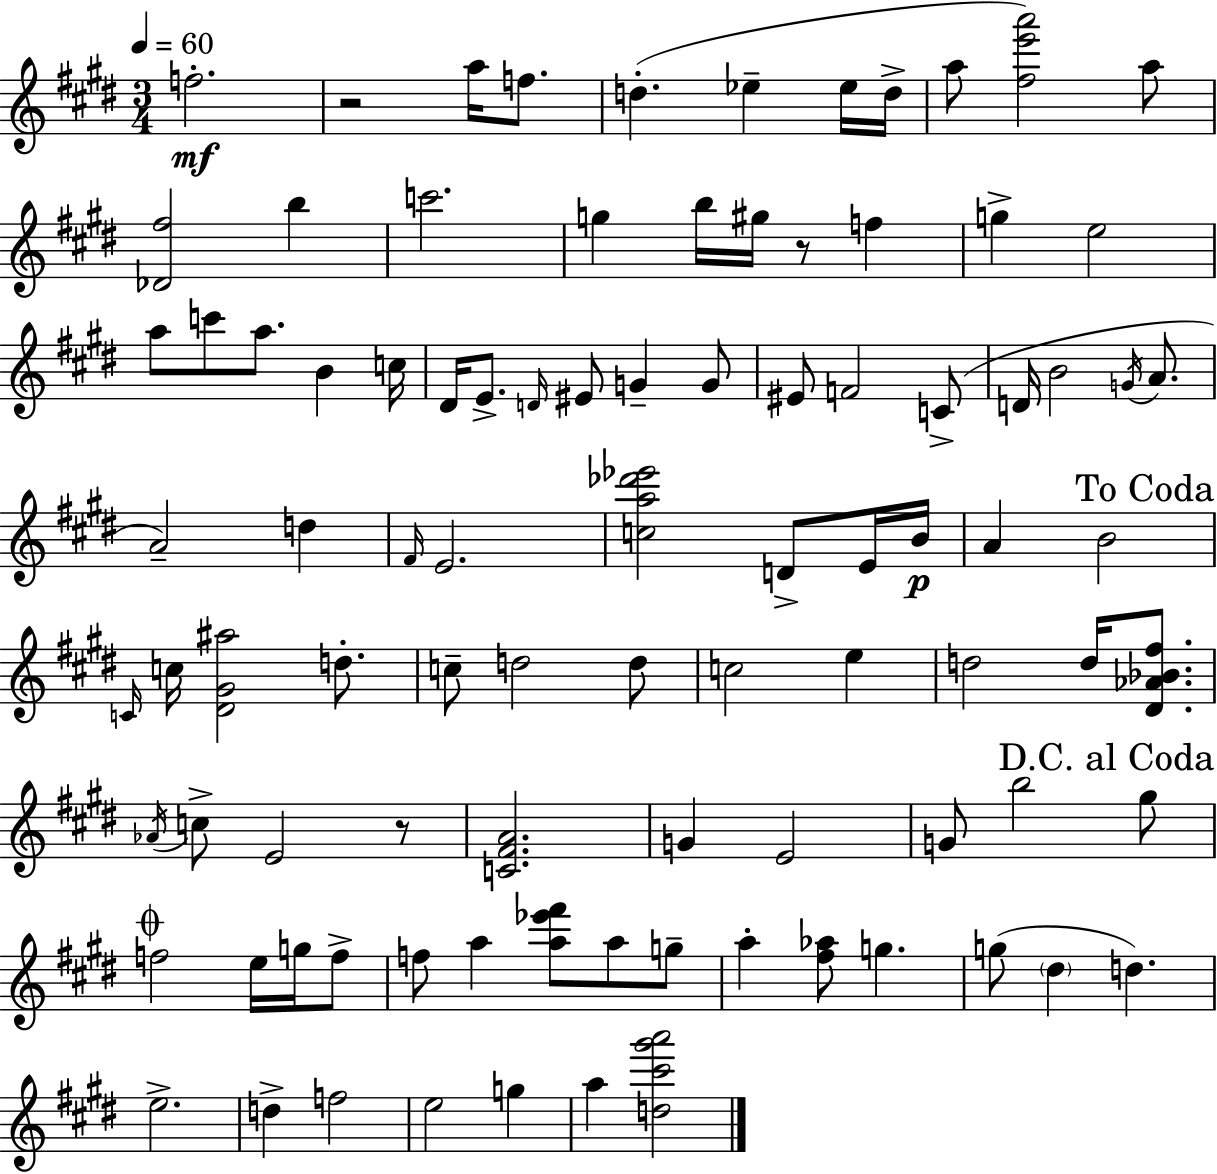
{
  \clef treble
  \numericTimeSignature
  \time 3/4
  \key e \major
  \tempo 4 = 60
  f''2.-.\mf | r2 a''16 f''8. | d''4.-.( ees''4-- ees''16 d''16-> | a''8 <fis'' e''' a'''>2) a''8 | \break <des' fis''>2 b''4 | c'''2. | g''4 b''16 gis''16 r8 f''4 | g''4-> e''2 | \break a''8 c'''8 a''8. b'4 c''16 | dis'16 e'8.-> \grace { d'16 } eis'8 g'4-- g'8 | eis'8 f'2 c'8->( | d'16 b'2 \acciaccatura { g'16 } a'8. | \break a'2--) d''4 | \grace { fis'16 } e'2. | <c'' a'' des''' ees'''>2 d'8-> e'16 b'16\p | a'4 b'2 | \break \once \override Score.RehearsalMark.break-visibility = #begin-of-line-invisible \once \override Score.RehearsalMark.self-alignment-X = #RIGHT \mark "To Coda" \grace { c'16 } c''16 <dis' gis' ais''>2 d''8.-. | c''8-- d''2 d''8 | c''2 e''4 | d''2 d''16 <dis' aes' bes' fis''>8. | \break \acciaccatura { aes'16 } c''8-> e'2 r8 | <c' fis' a'>2. | g'4 e'2 | g'8 b''2 gis''8 | \break \once \override Score.RehearsalMark.break-visibility = #begin-of-line-invisible \once \override Score.RehearsalMark.self-alignment-X = #RIGHT \mark "D.C. al Coda" <>^\markup { \musicglyph "scripts.coda" } f''2 e''16 g''16 f''8-> | f''8 a''4 <a'' ees''' fis'''>8 a''8 g''8-- | a''4-. <fis'' aes''>8 g''4. | g''8( \parenthesize dis''4 d''4.) | \break e''2.-> | d''4-> f''2 | e''2 g''4 | a''4 <d'' cis''' gis''' a'''>2 | \break \bar "|."
}